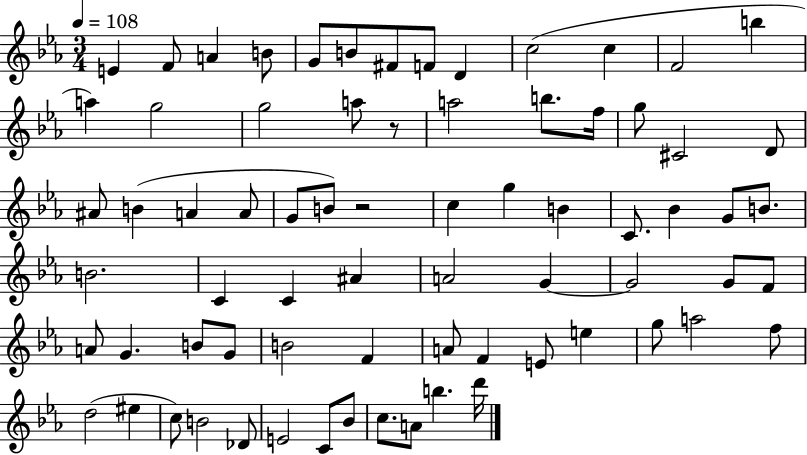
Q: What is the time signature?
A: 3/4